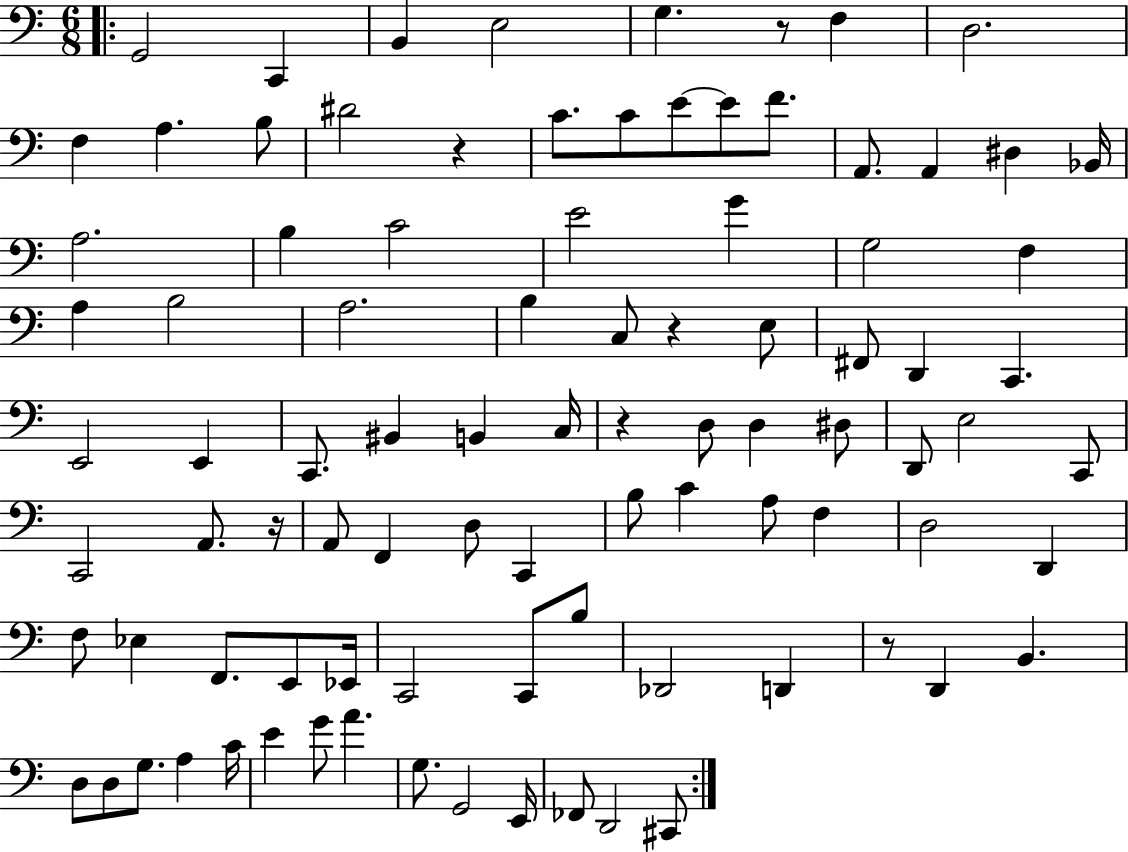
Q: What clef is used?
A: bass